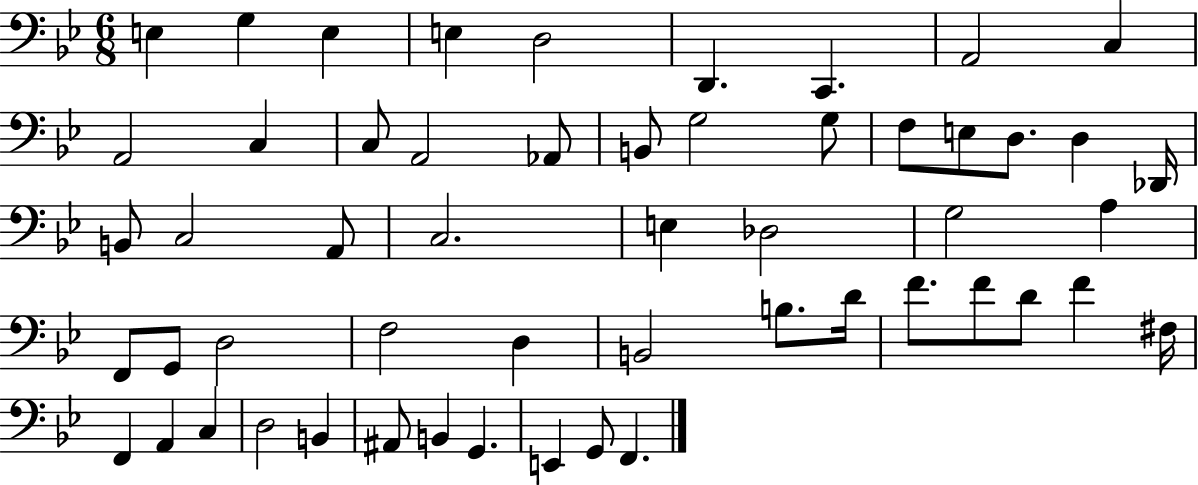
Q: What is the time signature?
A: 6/8